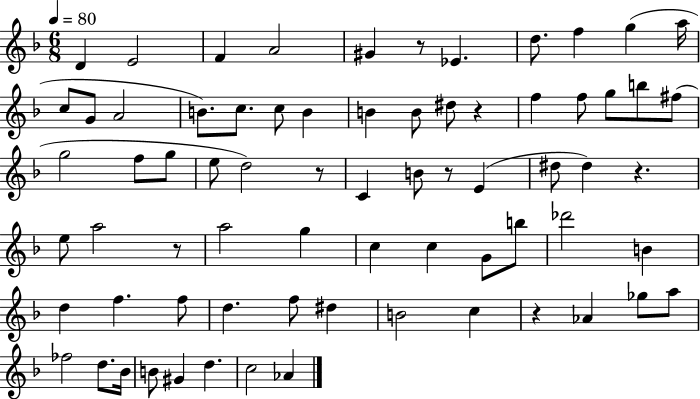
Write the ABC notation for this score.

X:1
T:
M:6/8
L:1/8
Q:1/4=80
K:F
D2 E4 | F2 A4 | ^G2 z _E3 | d3/2 f2 (g2 a/2 |
c G A4 | =B3/2) c3/2 c =B2 | =B2 =B ^d z2 | f2 f g =b (^f |
g4 f g | e d4) z | C2 =B z (E2 | ^d ^d2) z3 |
e a4 z | a4 g2 | c2 c2 G =b | _d'4 =B2 |
d2 f3 f | d3 f ^d2 | =B4 c2 | z2 _A2 _g =a |
_f4 d3/2 B/2 | =B ^G2 d3 | c4 _A2 |]